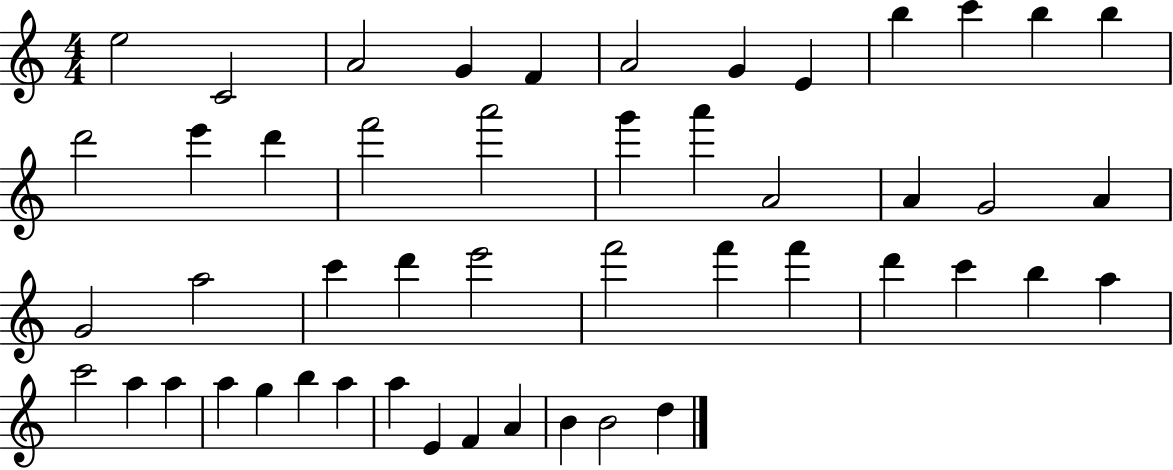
E5/h C4/h A4/h G4/q F4/q A4/h G4/q E4/q B5/q C6/q B5/q B5/q D6/h E6/q D6/q F6/h A6/h G6/q A6/q A4/h A4/q G4/h A4/q G4/h A5/h C6/q D6/q E6/h F6/h F6/q F6/q D6/q C6/q B5/q A5/q C6/h A5/q A5/q A5/q G5/q B5/q A5/q A5/q E4/q F4/q A4/q B4/q B4/h D5/q